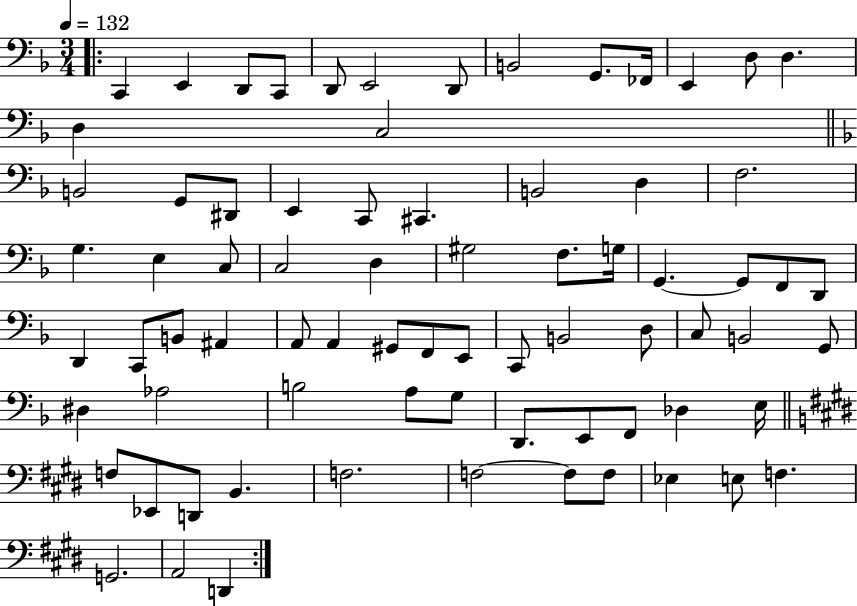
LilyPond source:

{
  \clef bass
  \numericTimeSignature
  \time 3/4
  \key f \major
  \tempo 4 = 132
  \repeat volta 2 { \bar ".|:" c,4 e,4 d,8 c,8 | d,8 e,2 d,8 | b,2 g,8. fes,16 | e,4 d8 d4. | \break d4 c2 | \bar "||" \break \key f \major b,2 g,8 dis,8 | e,4 c,8 cis,4. | b,2 d4 | f2. | \break g4. e4 c8 | c2 d4 | gis2 f8. g16 | g,4.~ g,8 f,8 d,8 | \break d,4 c,8 b,8 ais,4 | a,8 a,4 gis,8 f,8 e,8 | c,8 b,2 d8 | c8 b,2 g,8 | \break dis4 aes2 | b2 a8 g8 | d,8. e,8 f,8 des4 e16 | \bar "||" \break \key e \major f8 ees,8 d,8 b,4. | f2. | f2~ f8 f8 | ees4 e8 f4. | \break g,2. | a,2 d,4 | }
}